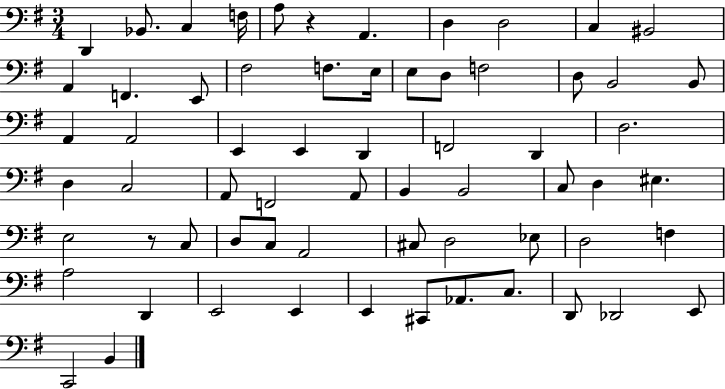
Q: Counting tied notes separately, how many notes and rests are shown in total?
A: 65